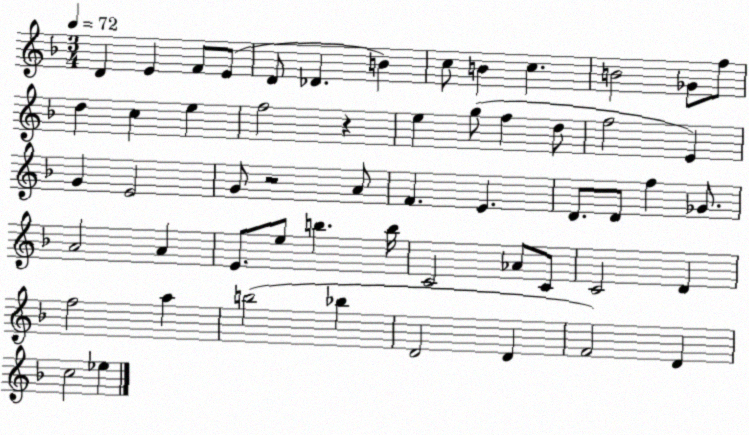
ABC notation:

X:1
T:
M:3/4
L:1/8
Q:1/4=72
K:F
D2 E2 F (E | D _D3 =B2) | c =B2 c3 | =B4 _G f |
d2 c2 e2 | f4 z2 | e2 (g f2 d | f4 E2) |
G2 E4 | G z4 A | F3 E3 | D3/2 D f2 _G3/2 |
A4 A2 | E3/2 e =b3 =b/2 | C4 _A C | C4 D2 |
f4 a2 | (=b4 _b2 | D4 D2 | F4) D2 |
c4 _e2 |]